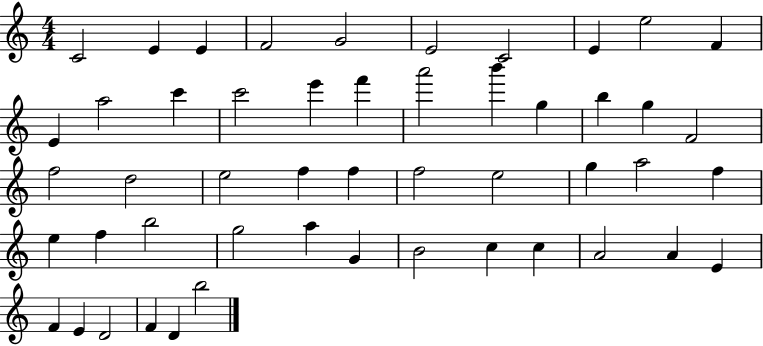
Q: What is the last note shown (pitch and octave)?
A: B5